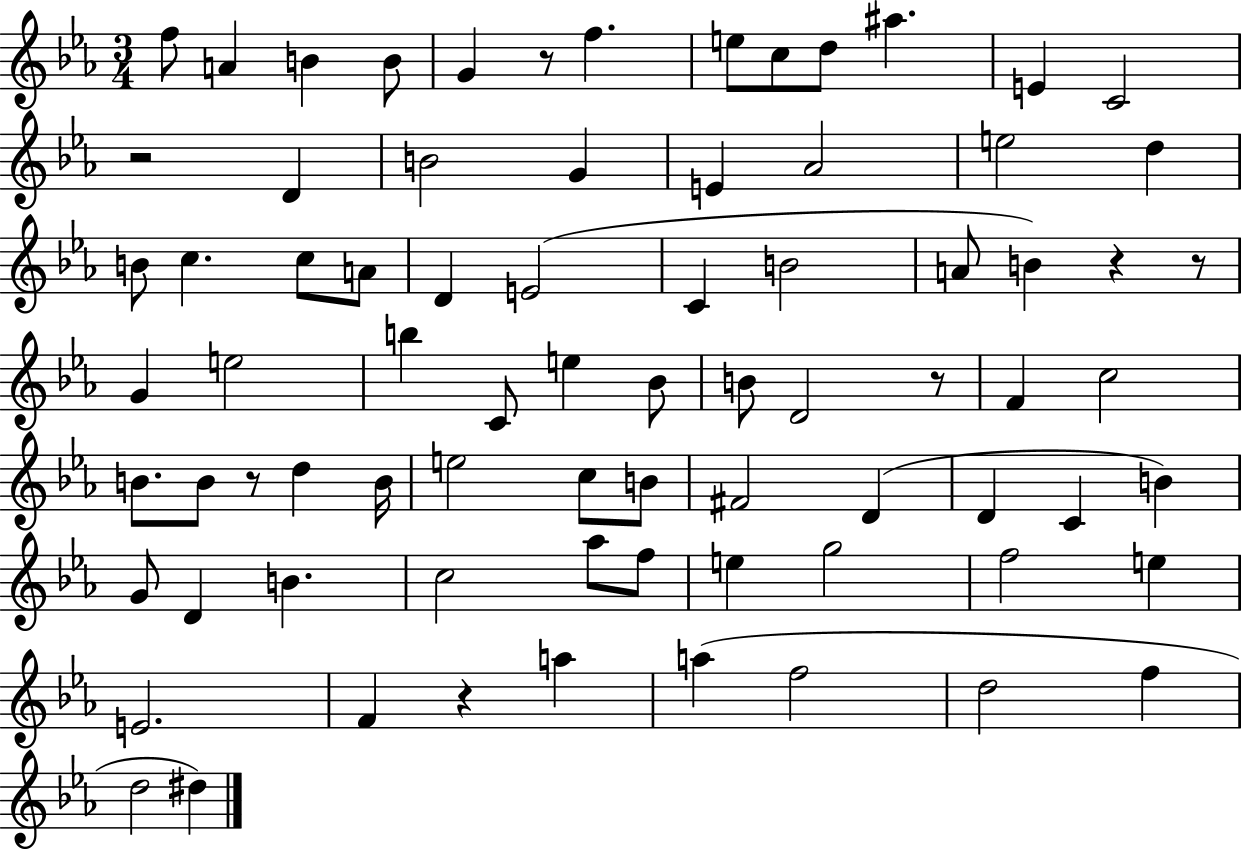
X:1
T:
M:3/4
L:1/8
K:Eb
f =A2 =B2 =B | G2 z f3 | =e c d ^a3 | =E2 C4 |
z4 D2 | =B4 G2 | =E2 A4 | =e4 d2 |
=B c3 c =A | D2 (=E4 | C2 =B4 | =A =B2) z2 z |
G2 =e4 | =b2 C =e2 _B | =B D4 z | F2 c4 |
=B3/2 =B z d2 =B/2 | =e4 c =B | ^F4 (D2 | D2 C2 =B2) |
G D2 =B3 | c4 a f | =e2 g4 | f4 =e2 |
=E6 | F2 z2 =a2 | (=a2 f4 | d4 f2 |
d4 ^d2) |]